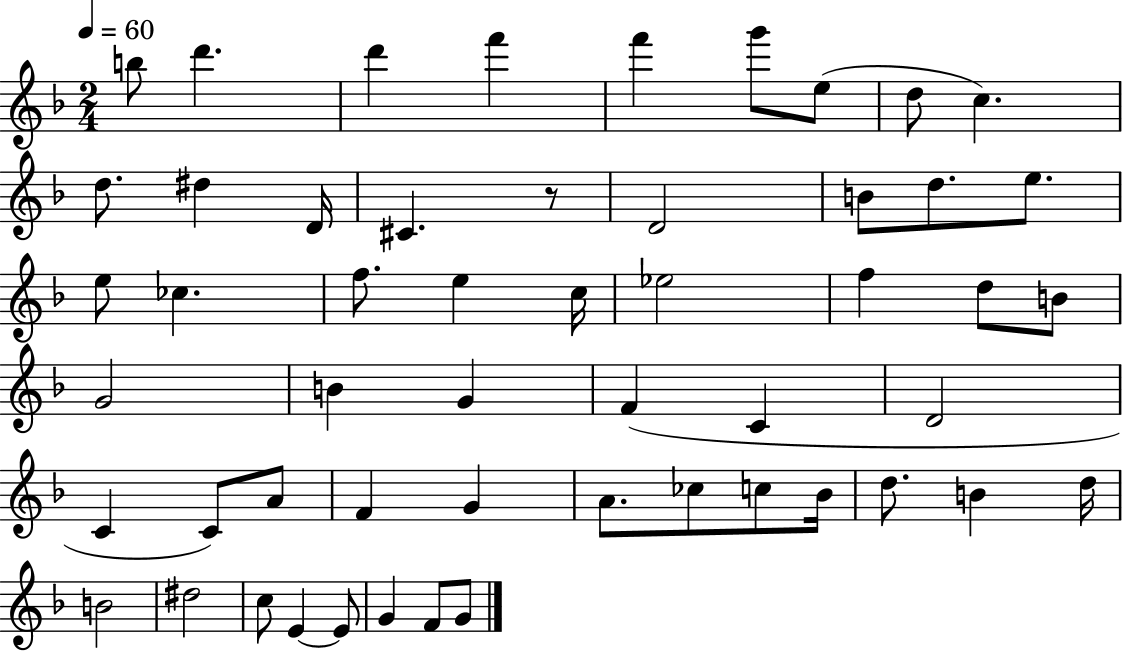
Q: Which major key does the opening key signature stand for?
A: F major